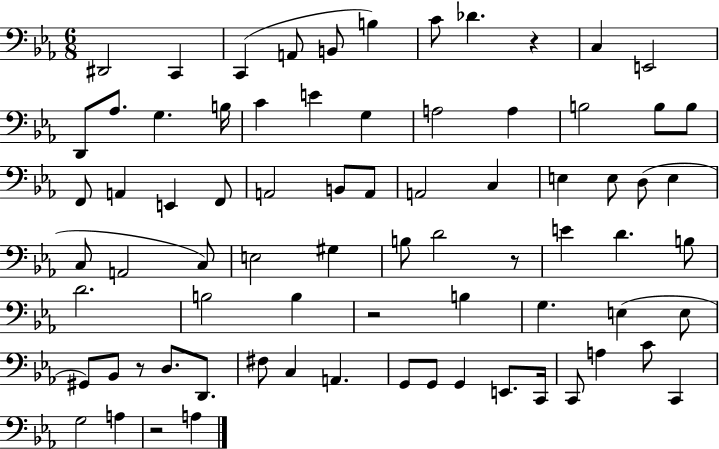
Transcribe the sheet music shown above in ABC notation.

X:1
T:
M:6/8
L:1/8
K:Eb clef=bass
^D,,4 C,,2 | (C,,2 =A,, =B,, =B,2) | C _D3 z2 | C,2 =E,,4 |
D,, A,3/2 G,3 =B,/2 | C2 =E2 G,2 | =A,4 =A,2 | =B,4 =B, =B, |
F,, =A,,2 =E,,2 F,, | =A,,4 =B,, =A,, | =A,,4 C,2 | =E,2 =E, (D, =E,2 |
C, =A,,4 C,) | =E,4 ^G,2 | =B, D4 z | =E2 D3 =B, |
D6 | =B,4 =B,2 | z4 =B,2 | G,3 (=E,2 =E, |
^G,,) B,, z D,3/2 D,,3/2 | ^F, C,2 =A,,3 | G,, G,, G,,2 =E,,3/2 C,,/2 | C,, =A,2 C C,,2 |
G,4 =A,2 | z4 =A,2 |]